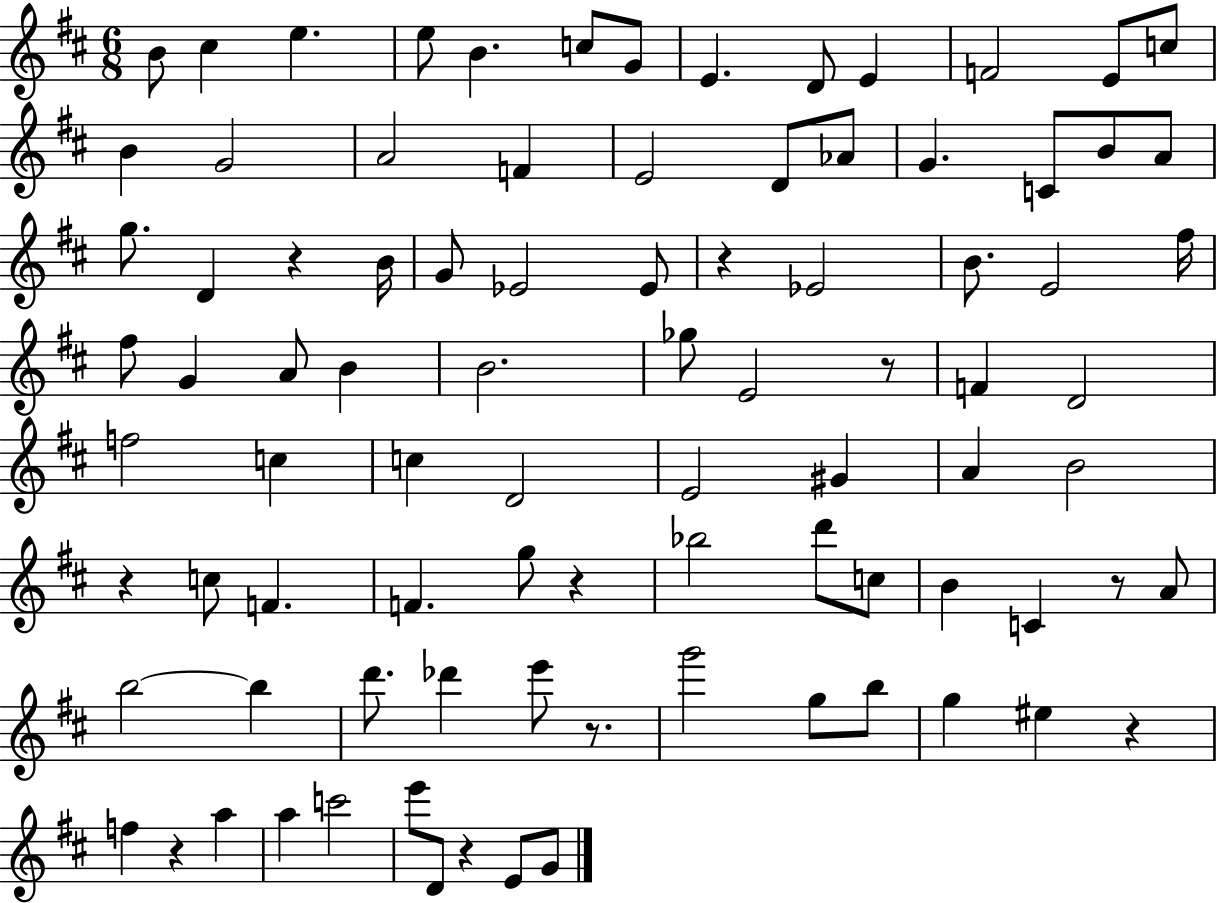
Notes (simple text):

B4/e C#5/q E5/q. E5/e B4/q. C5/e G4/e E4/q. D4/e E4/q F4/h E4/e C5/e B4/q G4/h A4/h F4/q E4/h D4/e Ab4/e G4/q. C4/e B4/e A4/e G5/e. D4/q R/q B4/s G4/e Eb4/h Eb4/e R/q Eb4/h B4/e. E4/h F#5/s F#5/e G4/q A4/e B4/q B4/h. Gb5/e E4/h R/e F4/q D4/h F5/h C5/q C5/q D4/h E4/h G#4/q A4/q B4/h R/q C5/e F4/q. F4/q. G5/e R/q Bb5/h D6/e C5/e B4/q C4/q R/e A4/e B5/h B5/q D6/e. Db6/q E6/e R/e. G6/h G5/e B5/e G5/q E#5/q R/q F5/q R/q A5/q A5/q C6/h E6/e D4/e R/q E4/e G4/e